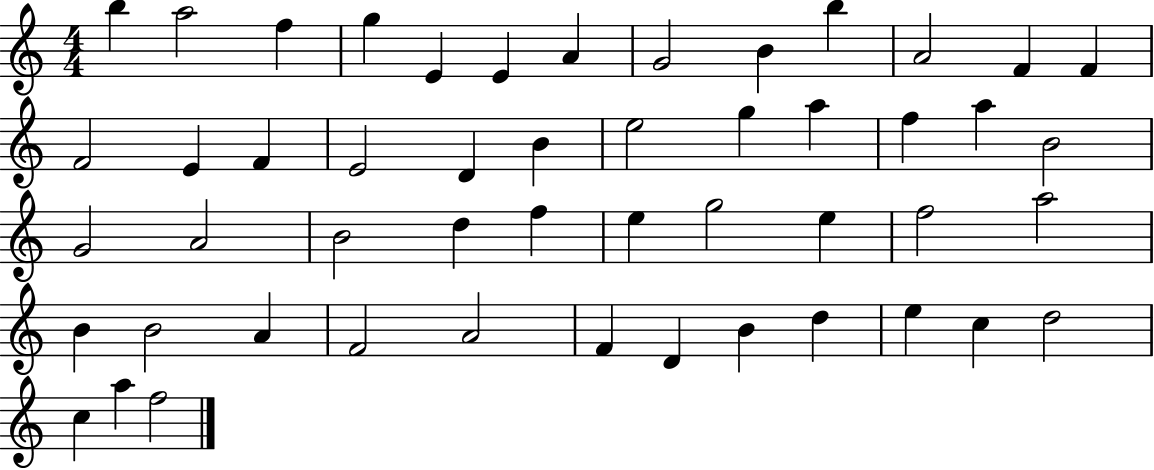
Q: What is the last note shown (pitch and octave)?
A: F5